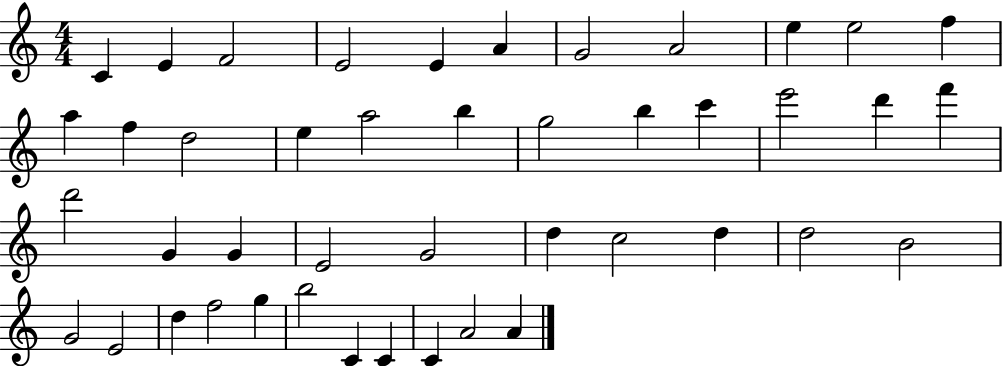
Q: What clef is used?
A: treble